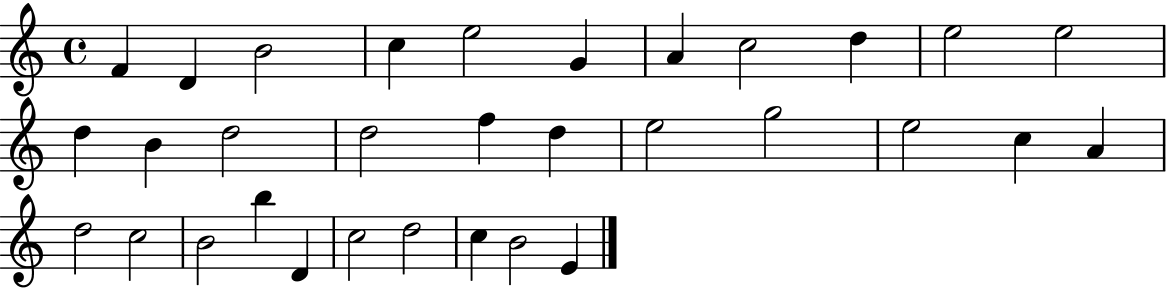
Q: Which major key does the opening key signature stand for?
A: C major